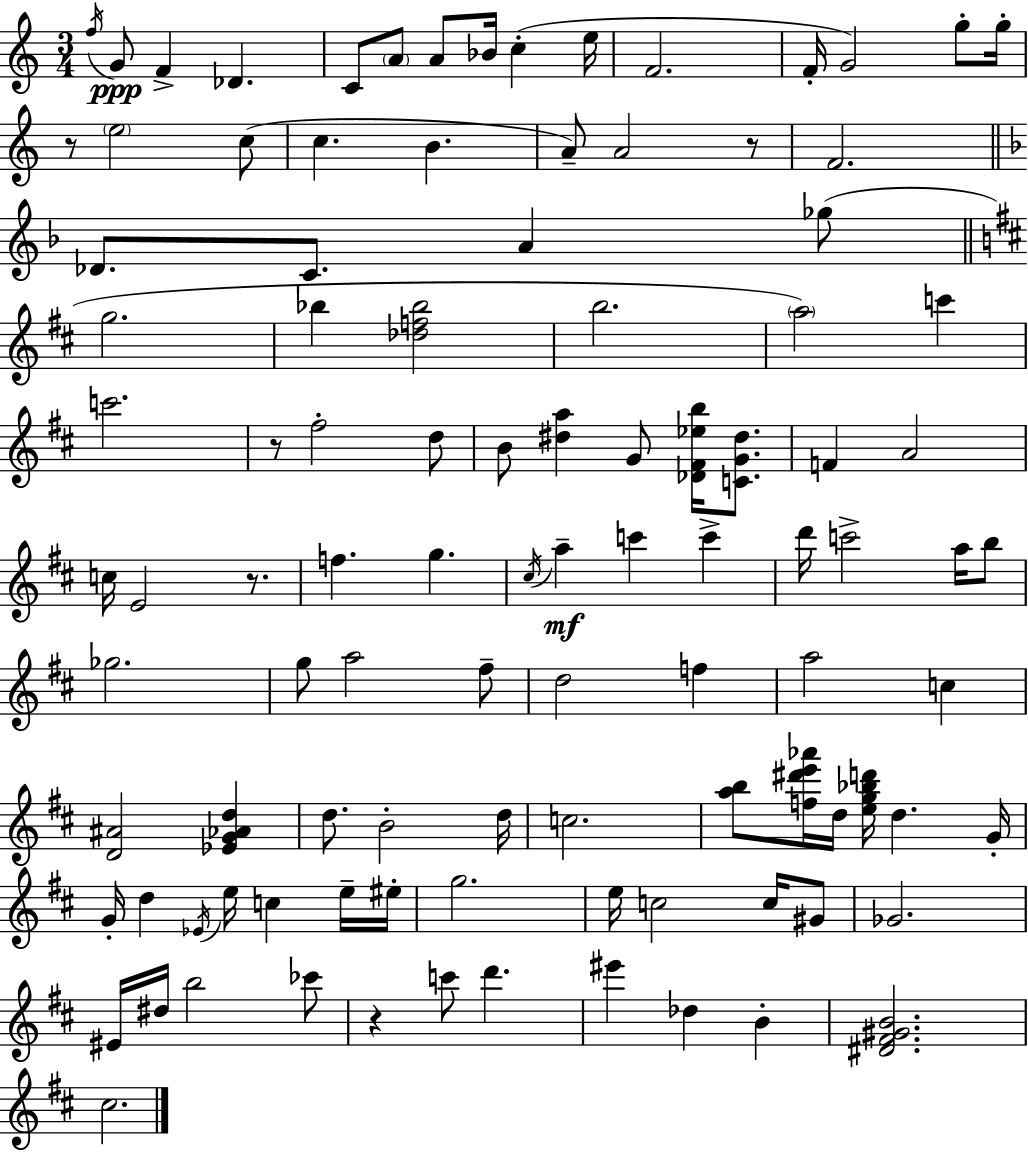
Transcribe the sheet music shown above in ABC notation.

X:1
T:
M:3/4
L:1/8
K:Am
{/f/2} !ppp!G !accent!F2 _D3 | C A A _B/2 (.c2 e/2 | F6 | .F/2 G4) .g .g/2 |
z e4 (c | c3 B3 | !tenuto!A) A4 z | F6 ||
K:Dm
_D3/2 C3/2 A2 (_g ||
K:D
g6 | _b2 [_d=f_b]4 | b6 | a4) =c'2 |
=c'6 | z .f4 d | B [^da]2 G [_DF_eb]/2 [=CG^d]3/2 | =F2 A4 |
=c/2 E4 z3/2 | =f3 g3 | {/c/2} !mf!!tenuto!a2 =c'2 !accent!=c'2 | d'/2 !accent!=c'4 a/2 b |
_g6 | g a4 !tenuto!f | d4 =f2 | a4 =c2 |
[D^A]4 [_EG_Ad]2 | d3/2 .B4 d/2 | =c6 | [ab] [=f^d'e'_a']/2 =d/2 [eg_b=d']/2 =d3 .G/2 |
.G/2 d2 {/_E/2} =e/2 =c2 !tenuto!=e/2 .^e/2 | g6 | e/2 =c4 =c/2 ^G | _G6 |
^E/2 ^d/2 b4 _c' | z2 =c' d'3 | ^e'2 _d2 .B2 | [^DF^GB]6 |
c6 |]